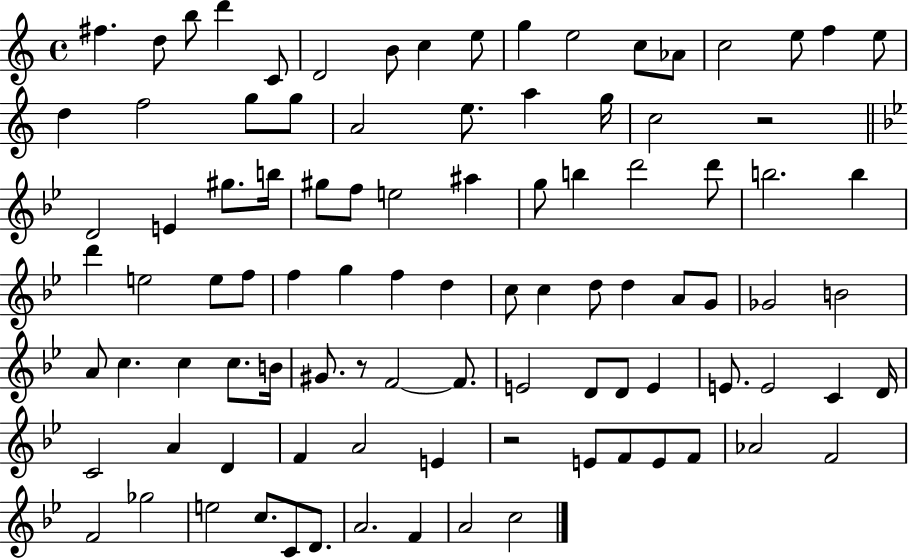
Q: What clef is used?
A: treble